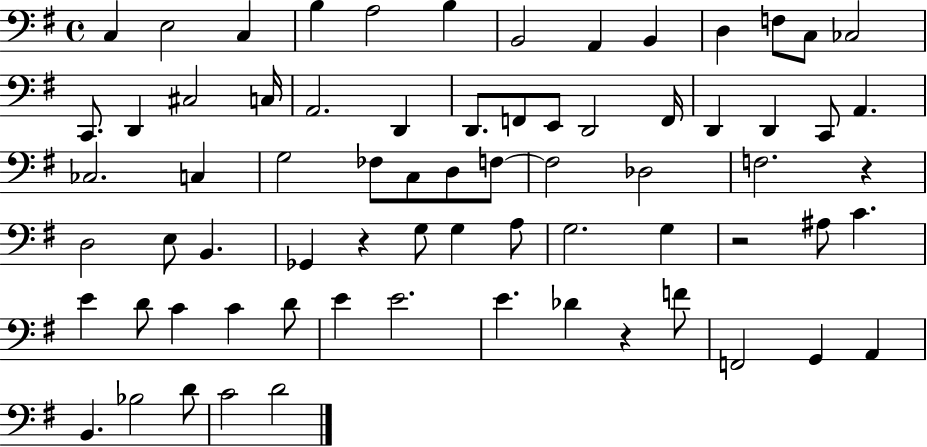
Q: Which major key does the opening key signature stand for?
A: G major